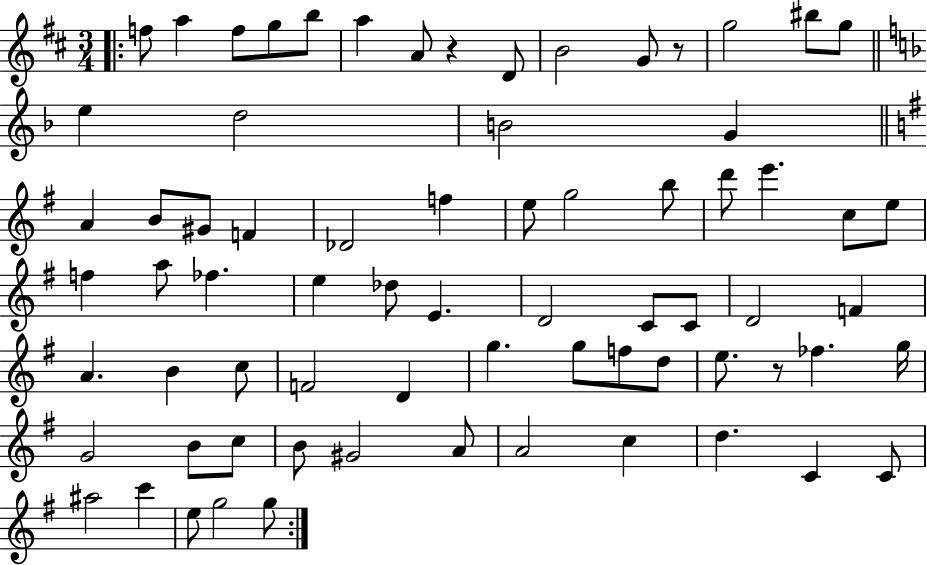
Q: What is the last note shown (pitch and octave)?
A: G5